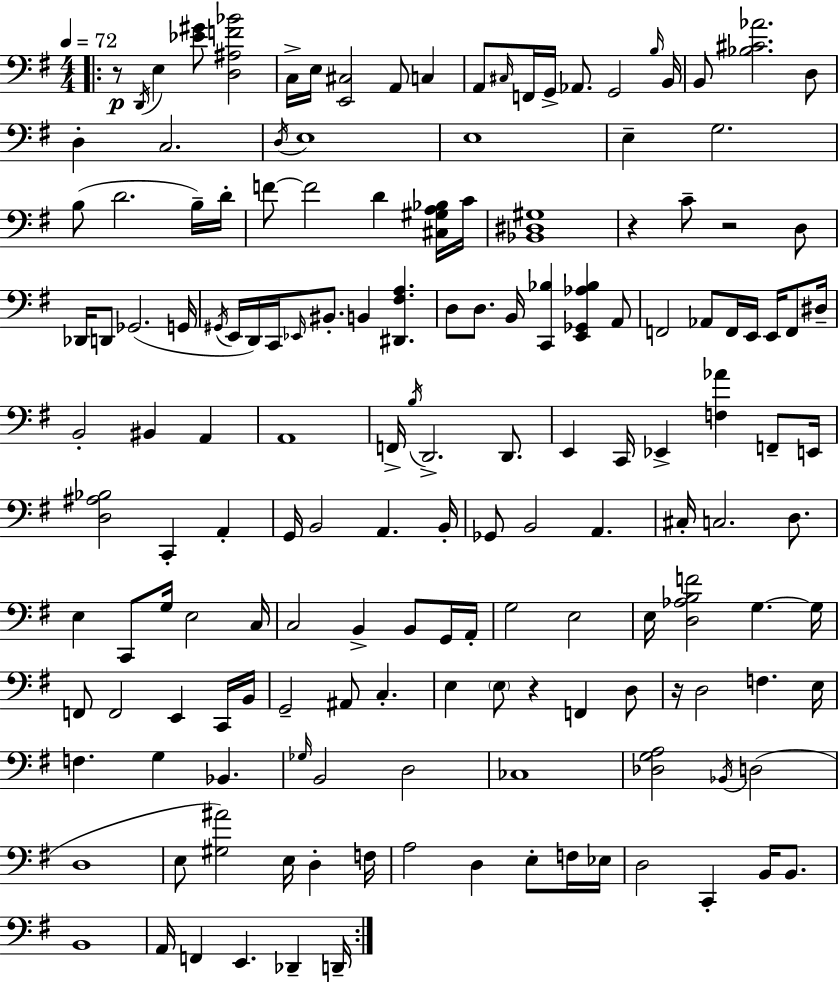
R/e {D2/s} E3/q [Eb4,G#4]/e [D3,A#3,F4,Bb4]/h C3/s E3/s [E2,C#3]/h A2/e C3/q A2/e {C#3/s} F2/s G2/s Ab2/e. G2/h {B3/s} B2/s B2/e [Bb3,C#4,Ab4]/h. D3/e D3/q C3/h. {D3/s} E3/w E3/w E3/q G3/h. B3/e D4/h. B3/s D4/s F4/e F4/h D4/q [C#3,G#3,A3,Bb3]/s C4/s [Bb2,D#3,G#3]/w R/q C4/e R/h D3/e Db2/s D2/e Gb2/h. G2/s {G#2/s} E2/s D2/s C2/s {Eb2/s} B#2/e. B2/q [D#2,F#3,A3]/q. D3/e D3/e. B2/s [C2,Bb3]/q [E2,Gb2,Ab3,Bb3]/q A2/e F2/h Ab2/e F2/s E2/s E2/s F2/e D#3/s B2/h B#2/q A2/q A2/w F2/s {B3/s} D2/h. D2/e. E2/q C2/s Eb2/q [F3,Ab4]/q F2/e E2/s [D3,A#3,Bb3]/h C2/q A2/q G2/s B2/h A2/q. B2/s Gb2/e B2/h A2/q. C#3/s C3/h. D3/e. E3/q C2/e G3/s E3/h C3/s C3/h B2/q B2/e G2/s A2/s G3/h E3/h E3/s [D3,Ab3,B3,F4]/h G3/q. G3/s F2/e F2/h E2/q C2/s B2/s G2/h A#2/e C3/q. E3/q E3/e R/q F2/q D3/e R/s D3/h F3/q. E3/s F3/q. G3/q Bb2/q. {Gb3/s} B2/h D3/h Cb3/w [Db3,G3,A3]/h {Bb2/s} D3/h D3/w E3/e [G#3,A#4]/h E3/s D3/q F3/s A3/h D3/q E3/e F3/s Eb3/s D3/h C2/q B2/s B2/e. B2/w A2/s F2/q E2/q. Db2/q D2/s